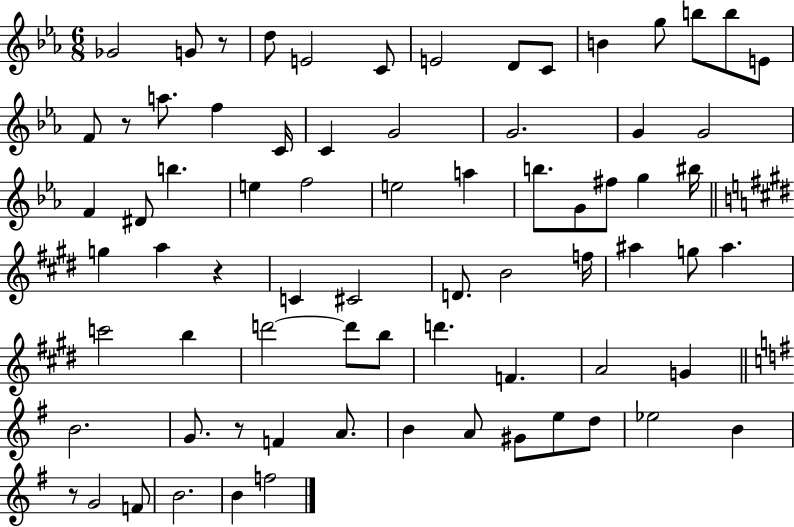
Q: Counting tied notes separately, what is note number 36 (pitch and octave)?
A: A5